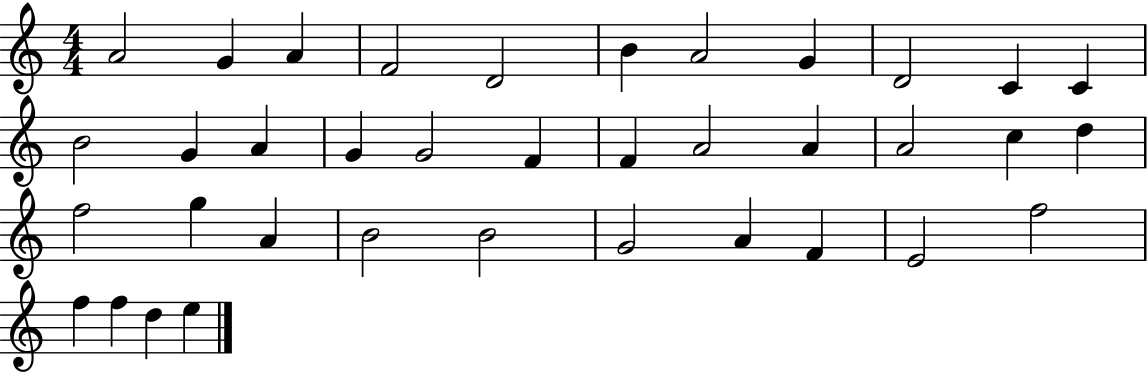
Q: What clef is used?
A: treble